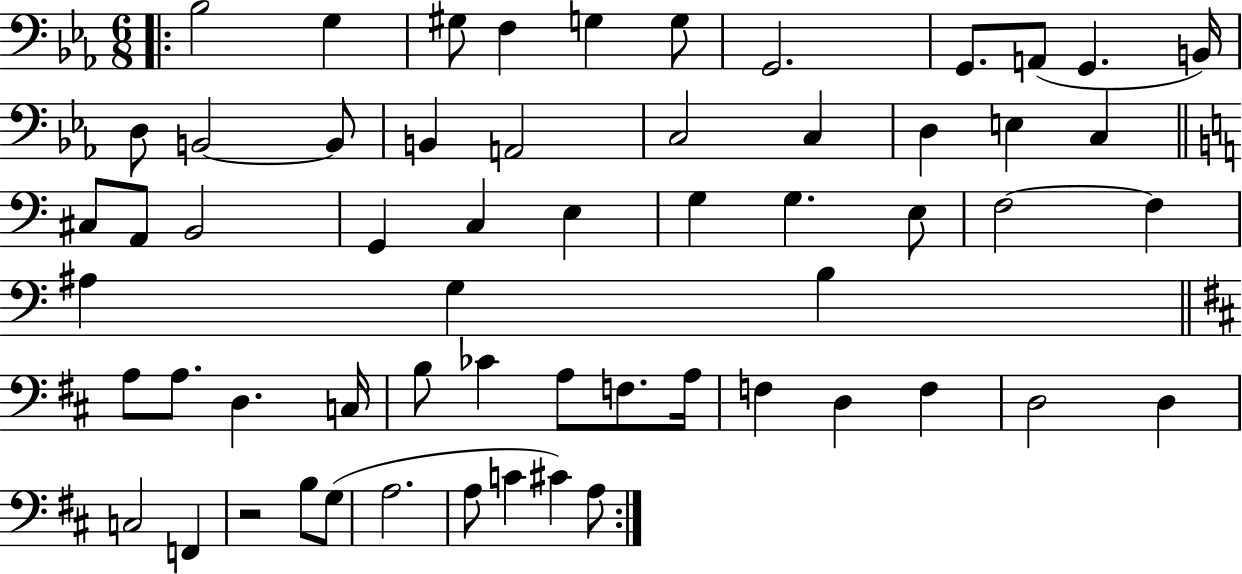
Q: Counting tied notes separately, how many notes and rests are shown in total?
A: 59